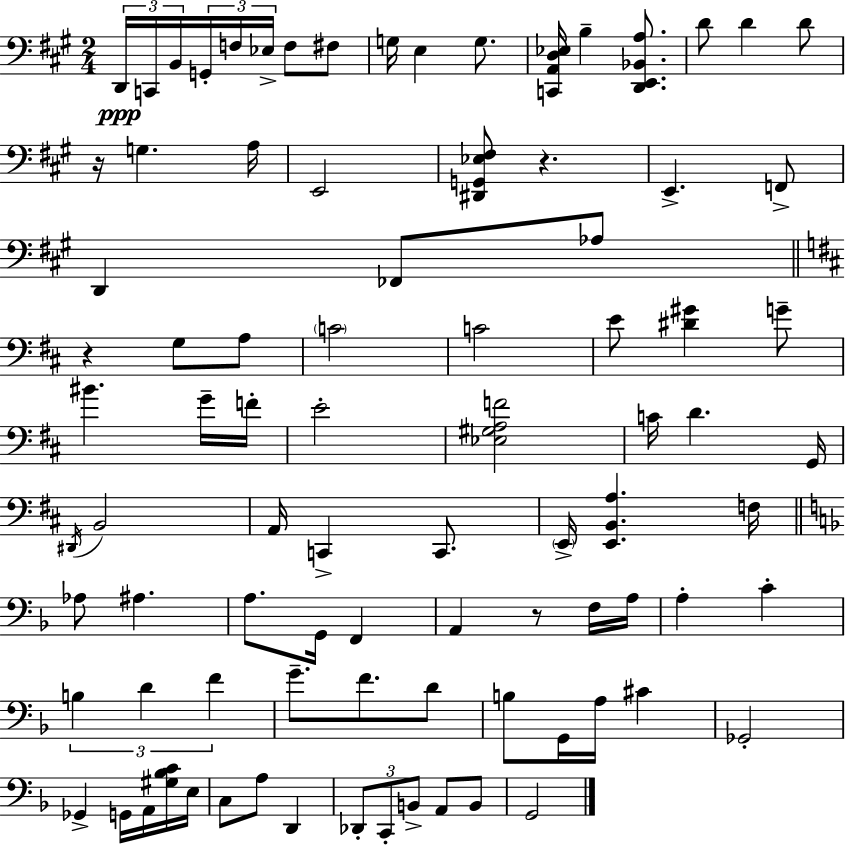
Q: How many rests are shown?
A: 4